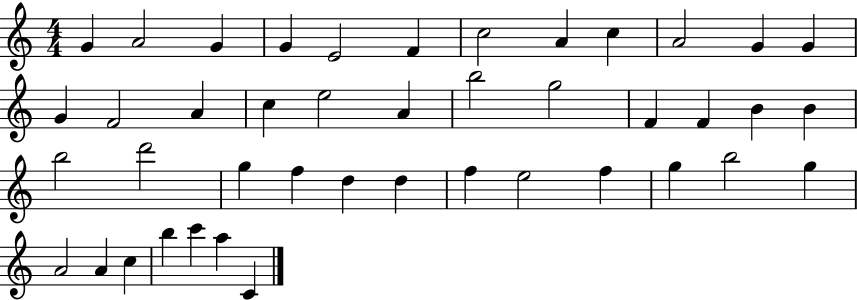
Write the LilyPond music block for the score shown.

{
  \clef treble
  \numericTimeSignature
  \time 4/4
  \key c \major
  g'4 a'2 g'4 | g'4 e'2 f'4 | c''2 a'4 c''4 | a'2 g'4 g'4 | \break g'4 f'2 a'4 | c''4 e''2 a'4 | b''2 g''2 | f'4 f'4 b'4 b'4 | \break b''2 d'''2 | g''4 f''4 d''4 d''4 | f''4 e''2 f''4 | g''4 b''2 g''4 | \break a'2 a'4 c''4 | b''4 c'''4 a''4 c'4 | \bar "|."
}